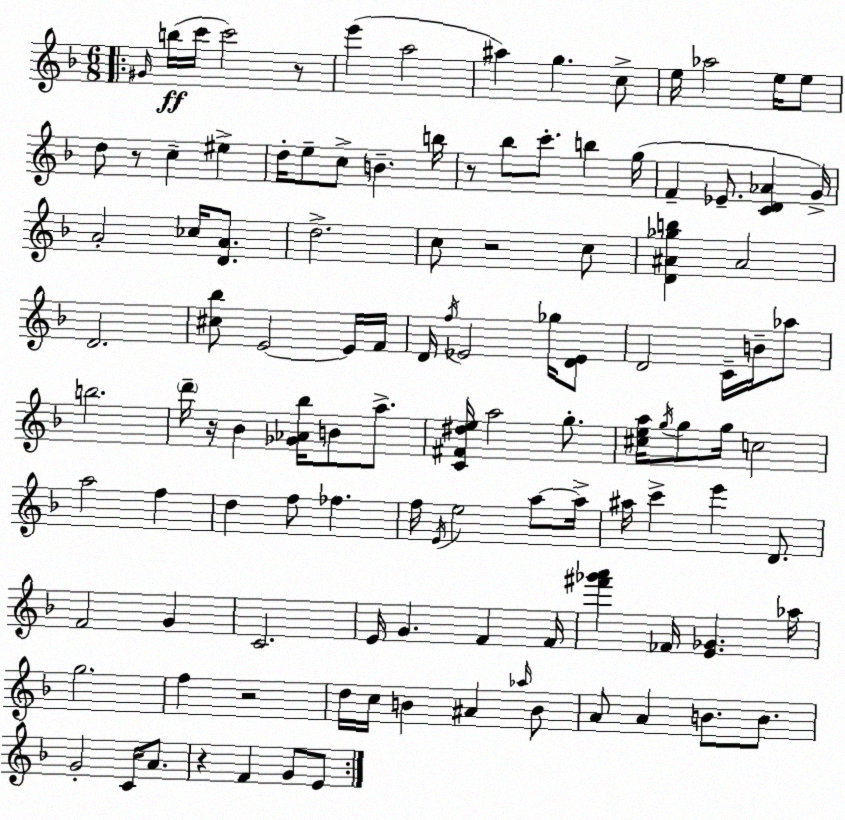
X:1
T:
M:6/8
L:1/8
K:F
|: {^G/2} (!ff!=b/2 c'/2 c'4) z | (e'2 a4 | ^a2) g3 !accent!c | e/2 _a4 e/2 e |
d z !tenuto!c2 !accent!^e2 | .d/2 !tenuto!e !accent!c !tenuto!=B3 =b/2 | z b .c'3/2 =b2 (g/2 | !tenuto!F2 !tenuto!_E3/2 [CD_A]2 !accent!G/2) |
.A4 _c/2 [DA]3/2 | !accent!d6 | c z4 c | [D^A_g=b]2 ^A4 |
D6 | [^cb] E4- E/2 F/2 | D/2 {/f/2} _E4 _g/2 [D_E] | D4 !tenuto!C/2 !tenuto!=B/2 _a |
=b6 | !tenuto!d'/2 z/2 B2 [_G_Ab]/2 =B !accent!=a3/2 | [C^F^de]/2 a4 .g3/2 | [^cea]/2 {/g/2} g g/2 =c4 |
a4 f2 | d2 f _f3 | f/2 {/E/2} e4 a- !accent!a/2 | ^a/2 !accent!c'2 e'2 D3/2 |
F4 G2 | C6 | E/2 G3 F2 F/2 | [^f'_g'a']2 _F/2 [E_G]3 _a/2 |
g6 | f2 z4 | d/2 c/2 =B2 ^A2 {_a/2} =B | A A2 =B3/2 =B3/2 |
.G4 C/2 A3/2 | z2 F2 G E :|